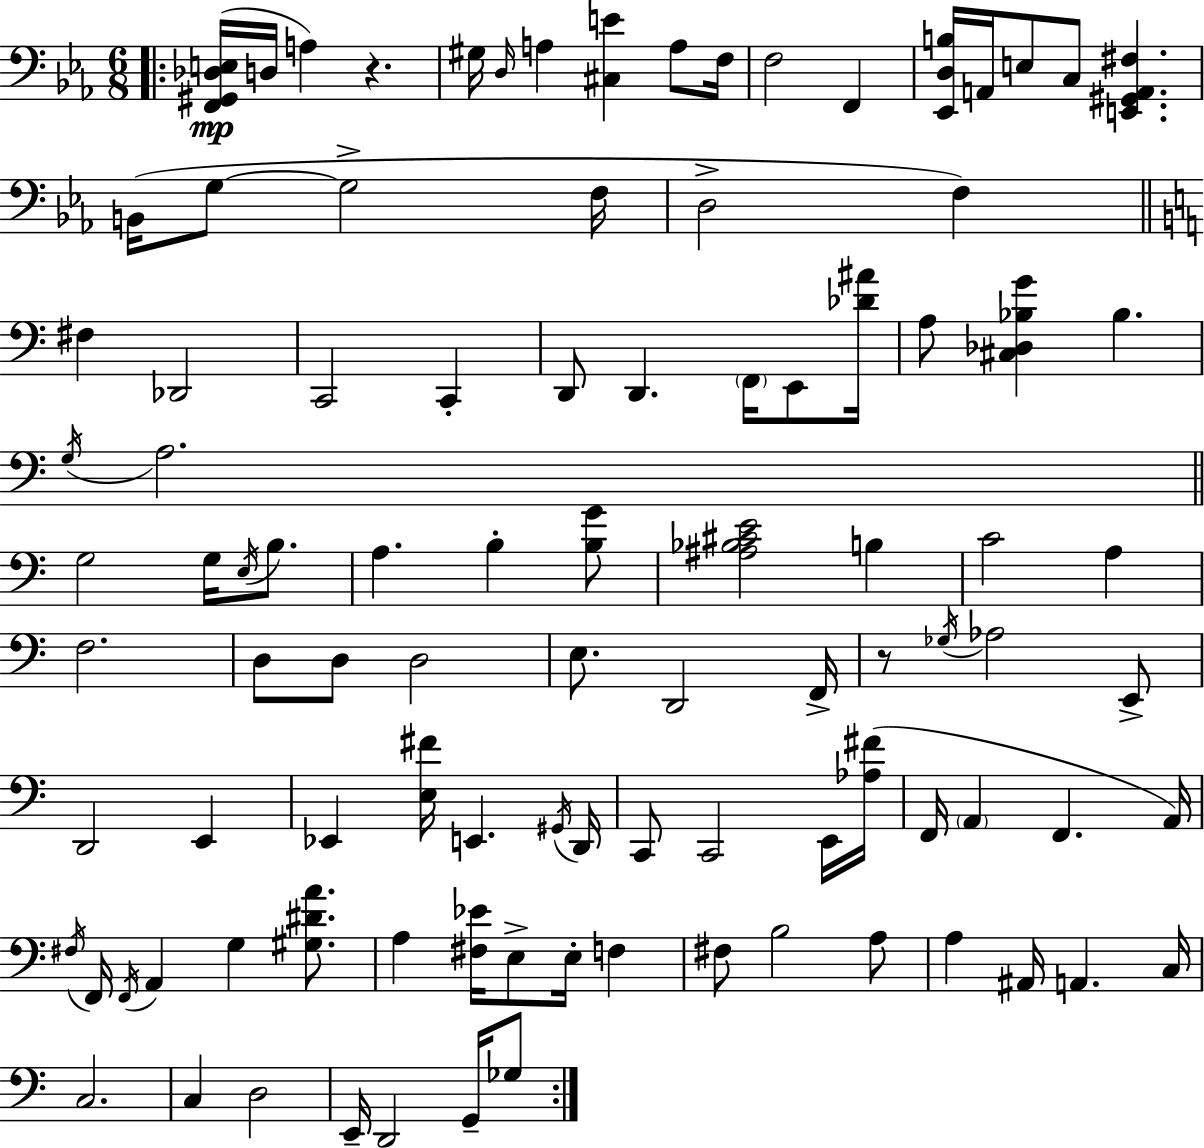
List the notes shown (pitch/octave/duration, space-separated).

[F2,G#2,Db3,E3]/s D3/s A3/q R/q. G#3/s {D3/s} A3/q [C#3,E4]/q A3/e F3/s F3/h F2/q [Eb2,D3,B3]/s A2/s E3/e C3/e [E2,G#2,A2,F#3]/q. B2/s G3/e G3/h F3/s D3/h F3/q F#3/q Db2/h C2/h C2/q D2/e D2/q. F2/s E2/e [Db4,A#4]/s A3/e [C#3,Db3,Bb3,G4]/q Bb3/q. {G3/s} A3/h. G3/h G3/s {E3/s} B3/e. A3/q. B3/q [B3,G4]/e [A#3,Bb3,C#4,E4]/h B3/q C4/h A3/q F3/h. D3/e D3/e D3/h E3/e. D2/h F2/s R/e {Gb3/s} Ab3/h E2/e D2/h E2/q Eb2/q [E3,F#4]/s E2/q. {G#2/s} D2/s C2/e C2/h E2/s [Ab3,F#4]/s F2/s A2/q F2/q. A2/s {F#3/s} F2/s {F2/s} A2/q G3/q [G#3,D#4,A4]/e. A3/q [F#3,Eb4]/s E3/e E3/s F3/q F#3/e B3/h A3/e A3/q A#2/s A2/q. C3/s C3/h. C3/q D3/h E2/s D2/h G2/s Gb3/e